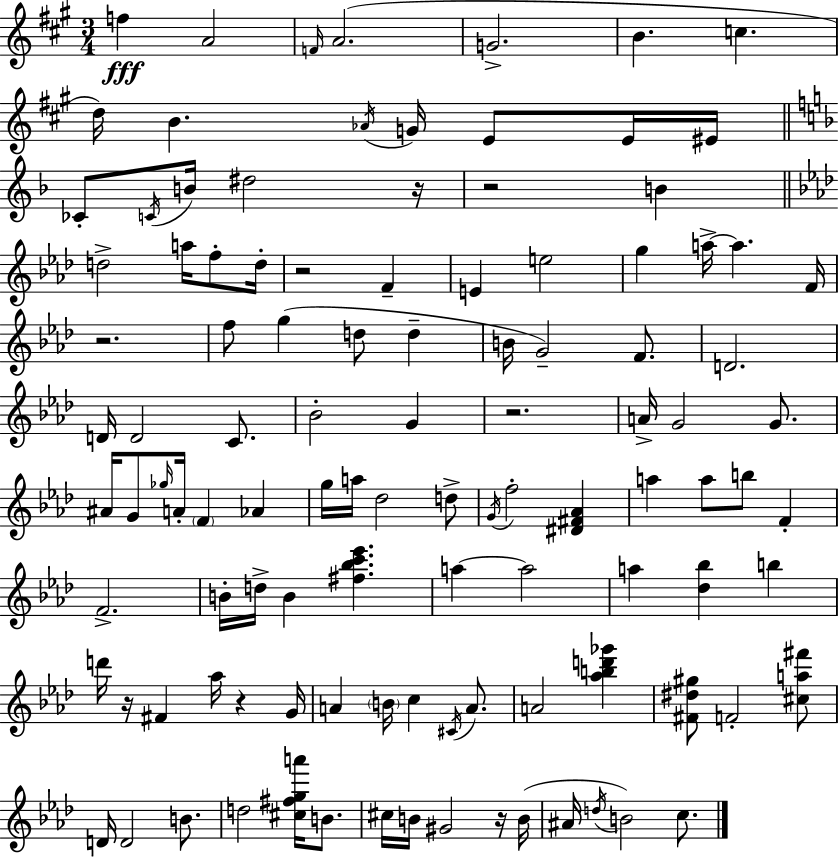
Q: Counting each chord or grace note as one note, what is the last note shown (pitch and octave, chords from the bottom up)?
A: C5